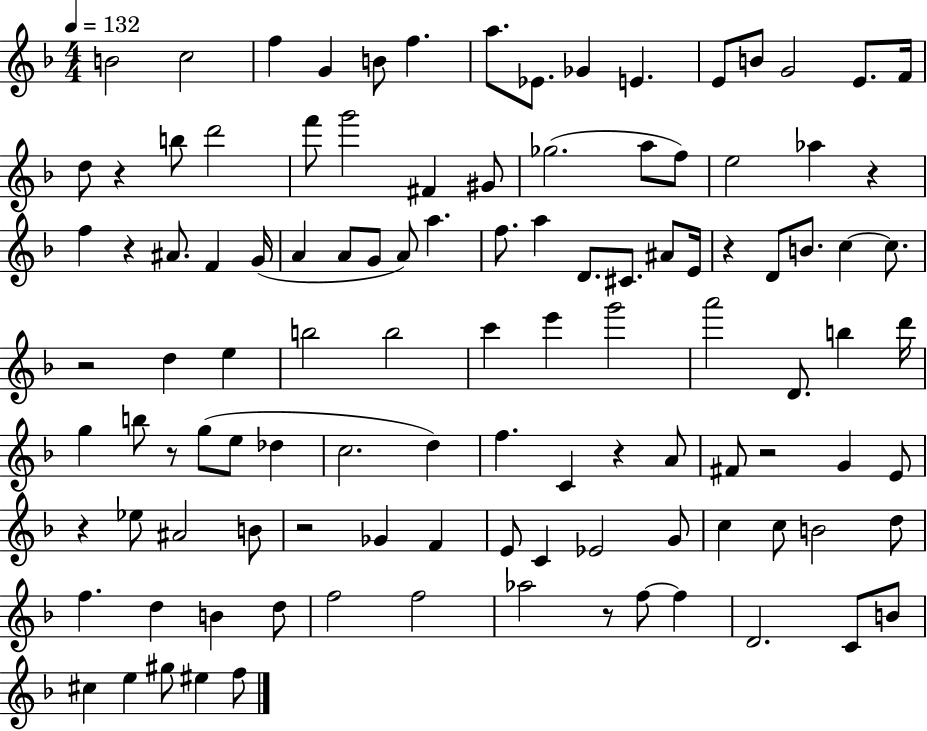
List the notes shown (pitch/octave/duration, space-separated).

B4/h C5/h F5/q G4/q B4/e F5/q. A5/e. Eb4/e. Gb4/q E4/q. E4/e B4/e G4/h E4/e. F4/s D5/e R/q B5/e D6/h F6/e G6/h F#4/q G#4/e Gb5/h. A5/e F5/e E5/h Ab5/q R/q F5/q R/q A#4/e. F4/q G4/s A4/q A4/e G4/e A4/e A5/q. F5/e. A5/q D4/e. C#4/e. A#4/e E4/s R/q D4/e B4/e. C5/q C5/e. R/h D5/q E5/q B5/h B5/h C6/q E6/q G6/h A6/h D4/e. B5/q D6/s G5/q B5/e R/e G5/e E5/e Db5/q C5/h. D5/q F5/q. C4/q R/q A4/e F#4/e R/h G4/q E4/e R/q Eb5/e A#4/h B4/e R/h Gb4/q F4/q E4/e C4/q Eb4/h G4/e C5/q C5/e B4/h D5/e F5/q. D5/q B4/q D5/e F5/h F5/h Ab5/h R/e F5/e F5/q D4/h. C4/e B4/e C#5/q E5/q G#5/e E#5/q F5/e